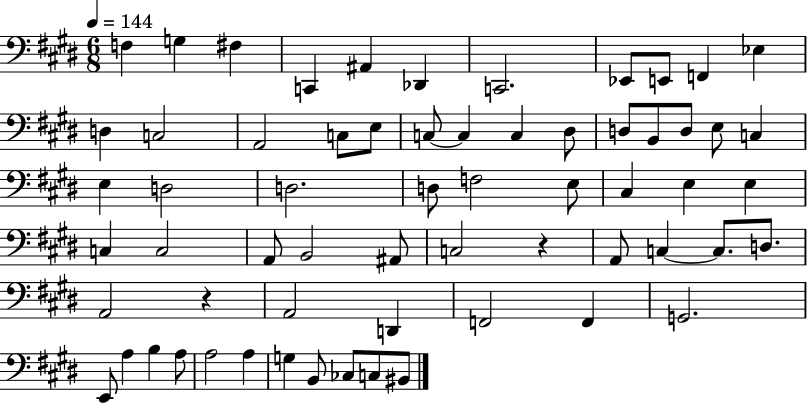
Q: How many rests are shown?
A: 2